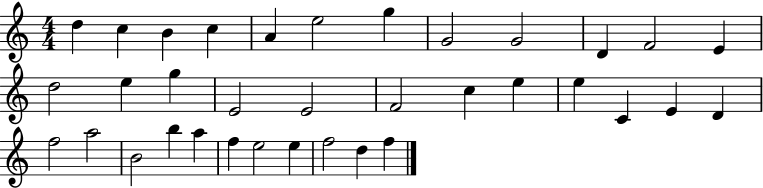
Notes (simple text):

D5/q C5/q B4/q C5/q A4/q E5/h G5/q G4/h G4/h D4/q F4/h E4/q D5/h E5/q G5/q E4/h E4/h F4/h C5/q E5/q E5/q C4/q E4/q D4/q F5/h A5/h B4/h B5/q A5/q F5/q E5/h E5/q F5/h D5/q F5/q